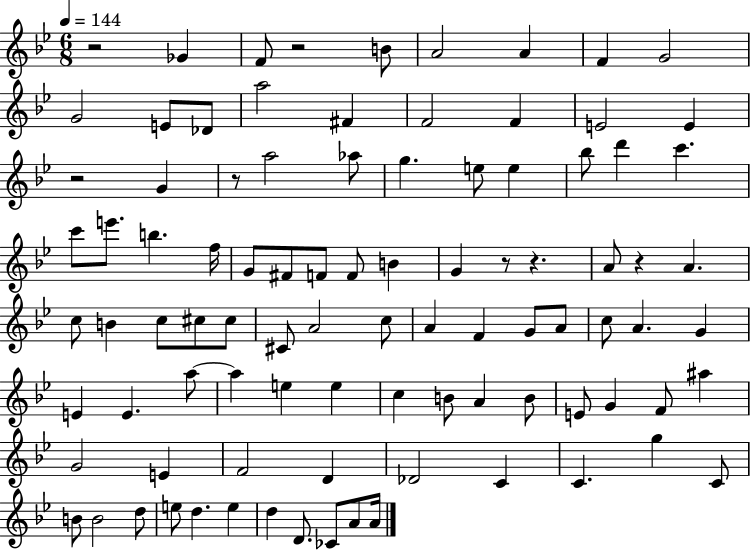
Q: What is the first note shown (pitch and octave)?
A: Gb4